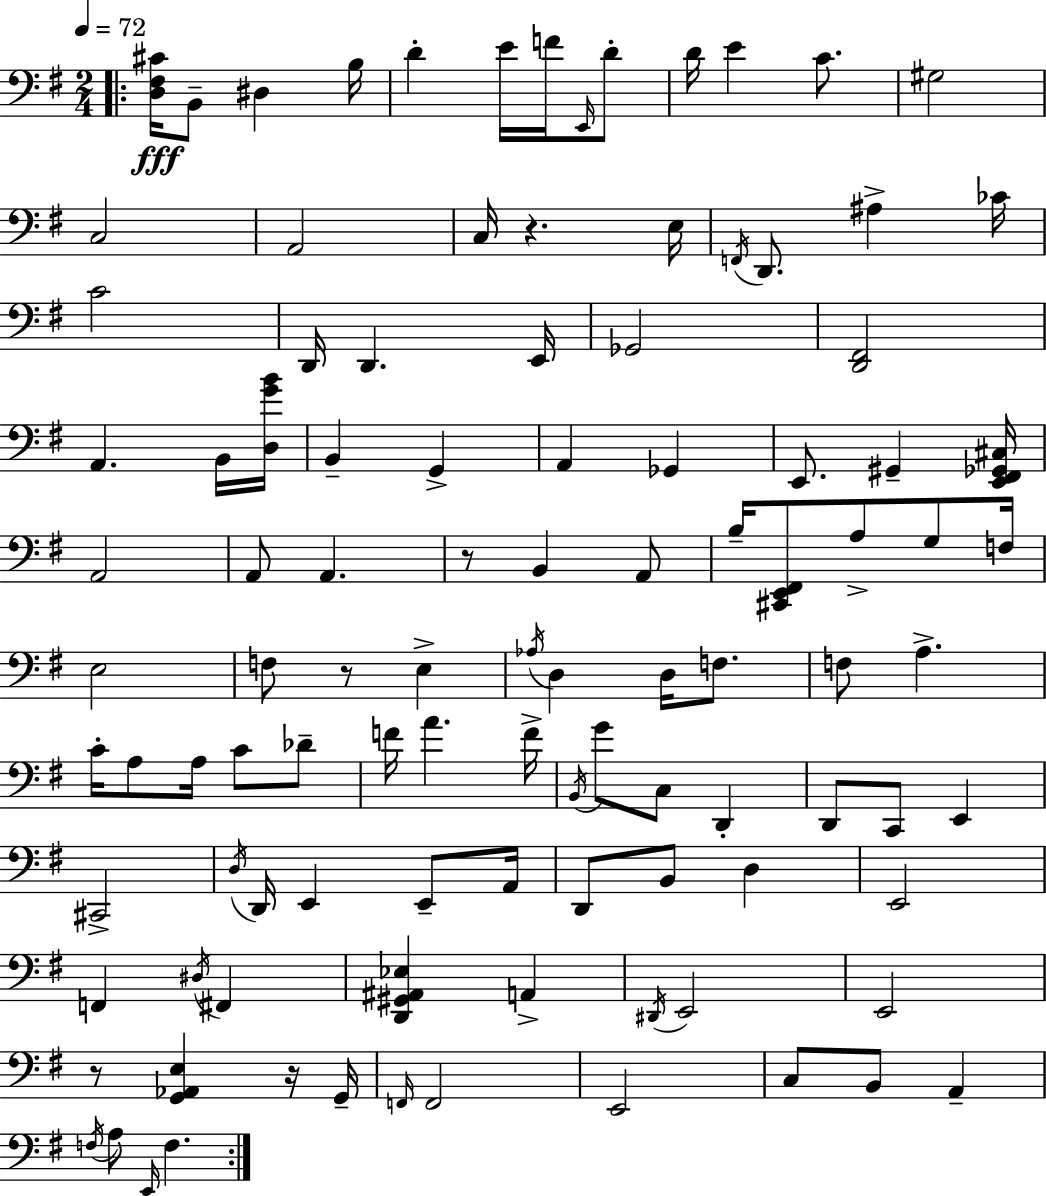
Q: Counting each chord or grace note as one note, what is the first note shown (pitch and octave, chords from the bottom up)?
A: [D3,F#3,C#4]